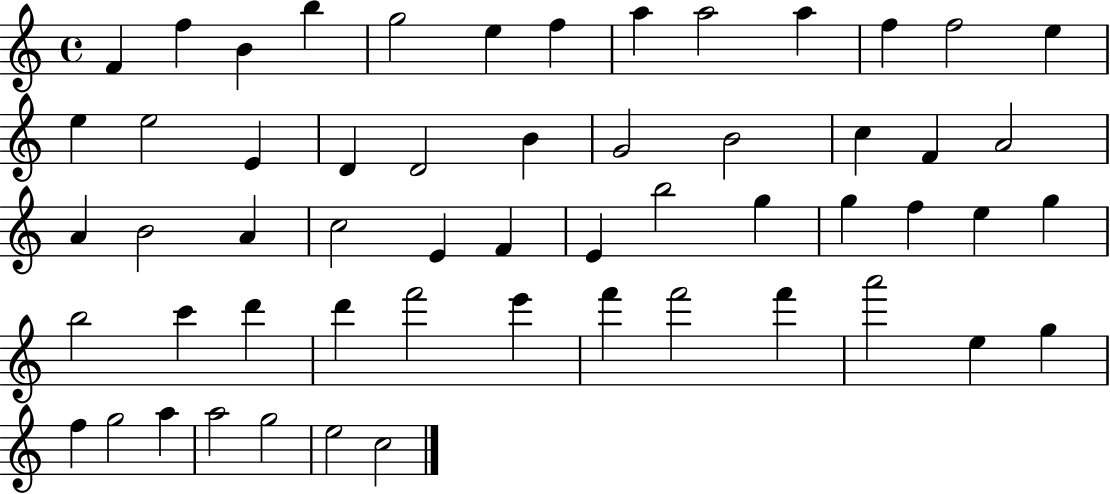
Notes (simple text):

F4/q F5/q B4/q B5/q G5/h E5/q F5/q A5/q A5/h A5/q F5/q F5/h E5/q E5/q E5/h E4/q D4/q D4/h B4/q G4/h B4/h C5/q F4/q A4/h A4/q B4/h A4/q C5/h E4/q F4/q E4/q B5/h G5/q G5/q F5/q E5/q G5/q B5/h C6/q D6/q D6/q F6/h E6/q F6/q F6/h F6/q A6/h E5/q G5/q F5/q G5/h A5/q A5/h G5/h E5/h C5/h